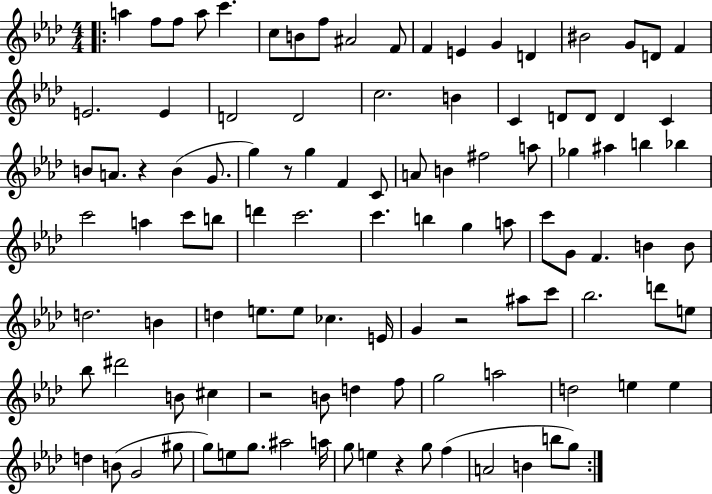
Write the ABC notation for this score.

X:1
T:
M:4/4
L:1/8
K:Ab
|: =a2 f f =a c'3 | c =B f ^A4 F | F2 =E2 G2 =D2 | ^B4 G =D F2 |
=E6 =E2 | =D4 =D4 | c6 =B2 | C2 =D =D =D2 C2 |
=B =A3/2 z2 (=B2 G3/2 | g2) z g2 F2 C | =A =B2 ^f4 =a | _g2 ^a2 =b2 _b2 |
c'4 =a2 c' =b | =d'2 c'6 | c'3 =b2 g2 =a | c' G F3 =B2 =B |
=d6 =B2 | =d2 =e3/2 =e _c3 =E/2 | G2 z4 ^a c' | b6 =d' =e |
b ^d'4 =B ^c2 | z4 =B =d2 f | g4 =a4 | =d4 =e2 =e2 |
=d2 (=B G4 ^g | g) =e g3/2 ^a4 =a/2 | g =e2 z2 g (f2 | =A4 =B2 =b g) :|